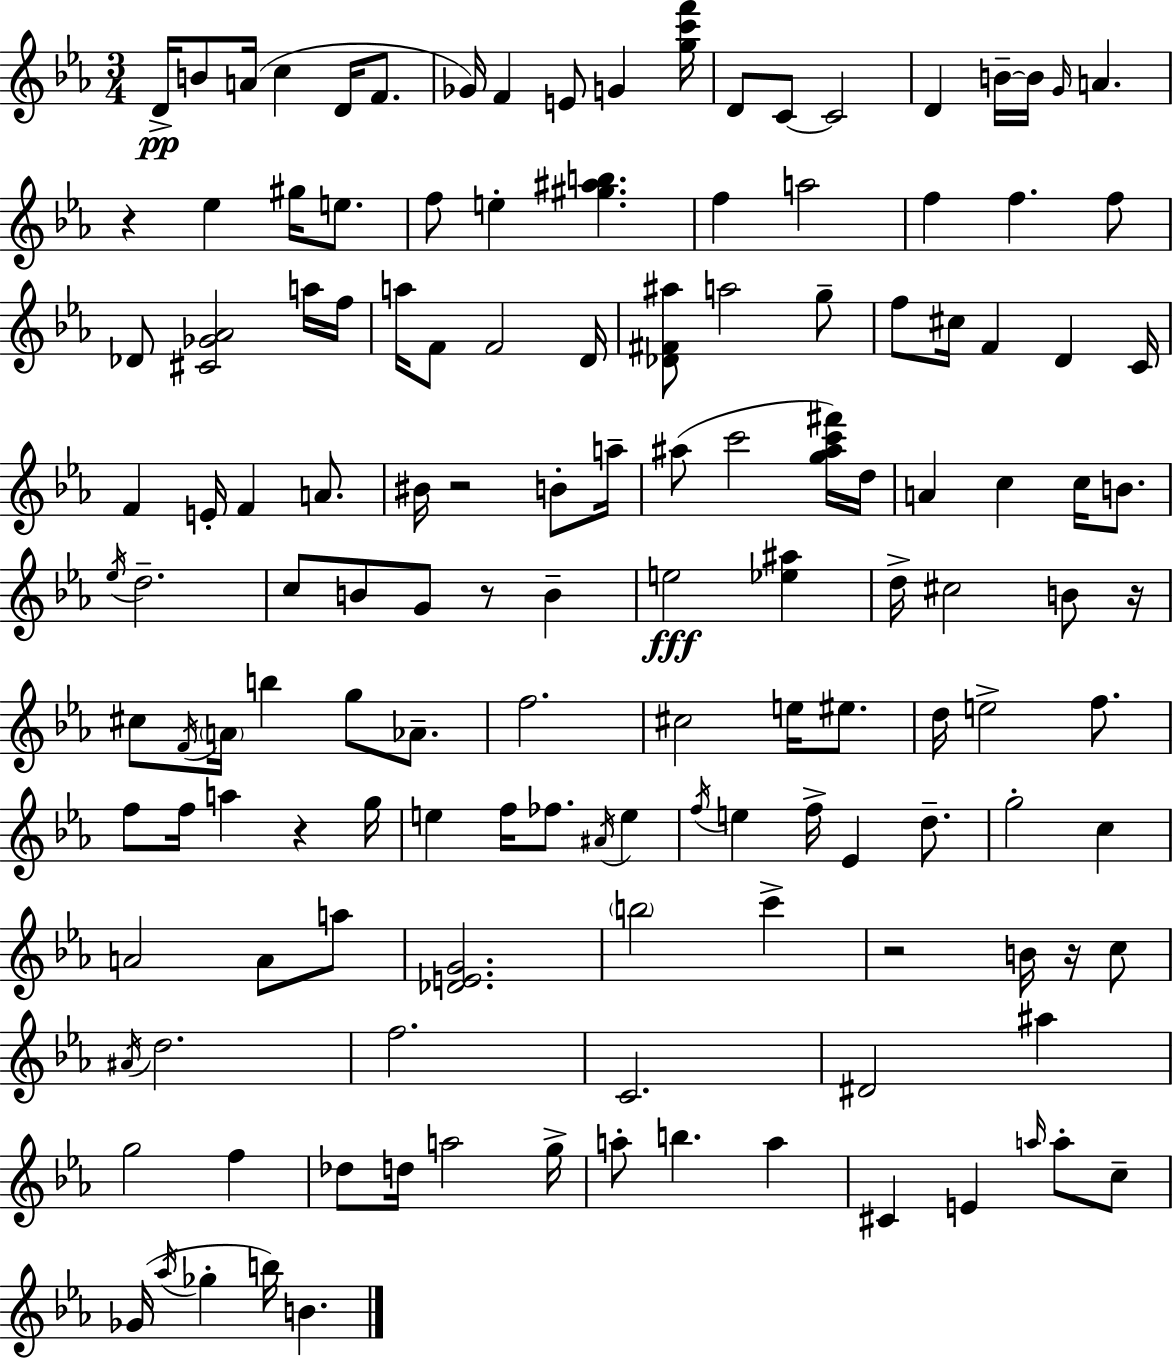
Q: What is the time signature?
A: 3/4